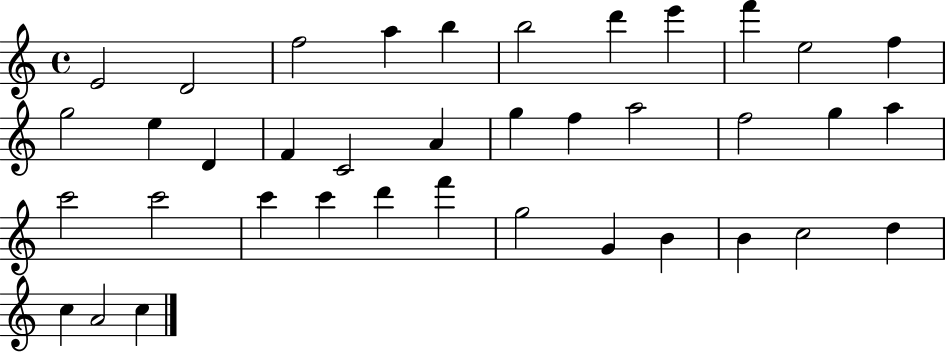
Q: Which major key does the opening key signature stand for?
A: C major